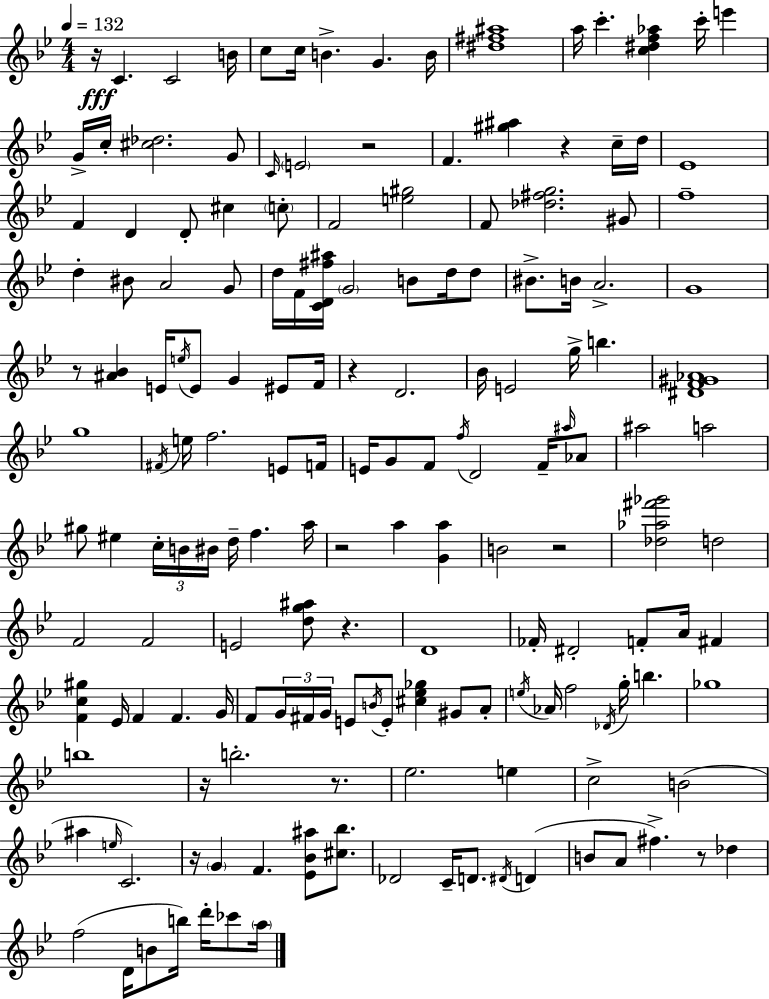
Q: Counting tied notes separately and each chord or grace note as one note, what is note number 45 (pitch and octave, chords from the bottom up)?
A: B4